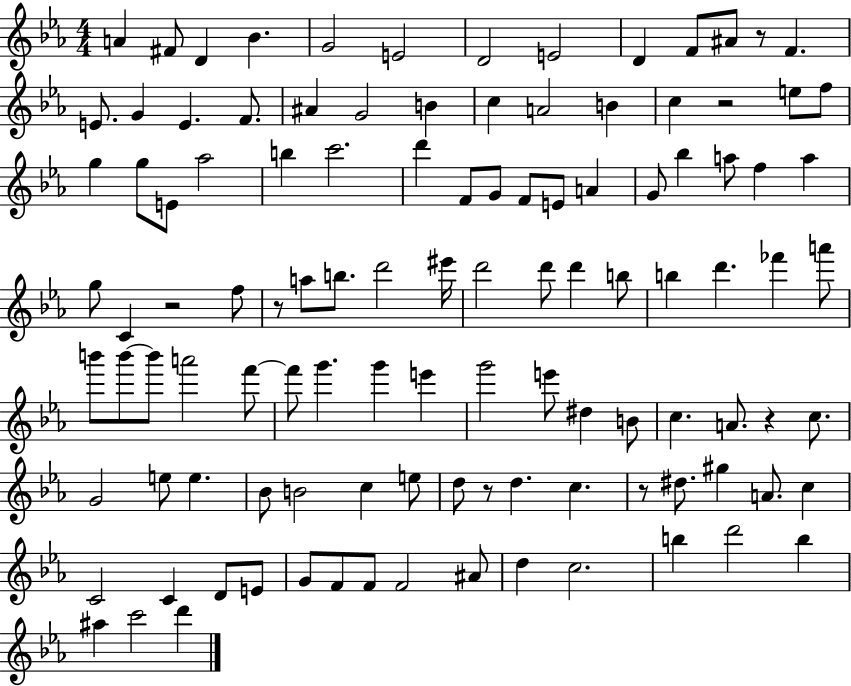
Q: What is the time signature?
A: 4/4